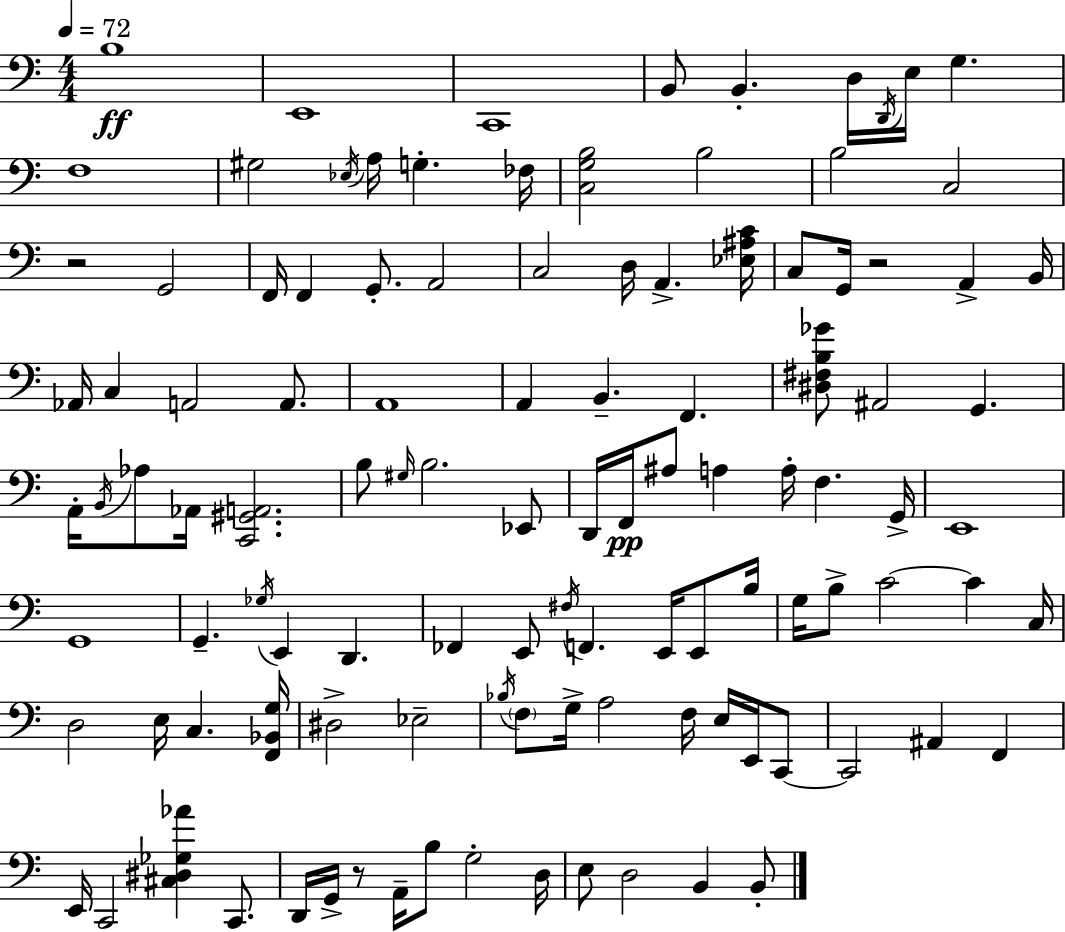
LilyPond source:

{
  \clef bass
  \numericTimeSignature
  \time 4/4
  \key c \major
  \tempo 4 = 72
  b1\ff | e,1 | c,1 | b,8 b,4.-. d16 \acciaccatura { d,16 } e16 g4. | \break f1 | gis2 \acciaccatura { ees16 } a16 g4.-. fes16 | <c g b>2 b2 | b2 c2 | \break r2 g,2 | f,16 f,4 g,8.-. a,2 | c2 d16 a,4.-> <ees ais c'>16 | c8 g,16 r2 a,4-> b,16 | \break aes,16 c4 a,2 a,8. | a,1 | a,4 b,4.-- f,4. | <dis fis b ges'>8 ais,2 g,4. | \break a,16-. \acciaccatura { b,16 } aes8 aes,16 <c, gis, a,>2. | b8 \grace { gis16 } b2. ees,8 | d,16 f,16\pp ais8 a4 a16-. f4. g,16-> | e,1 | \break g,1 | g,4.-- \acciaccatura { ges16 } e,4 d,4. | fes,4 e,8 \acciaccatura { fis16 } f,4. e,16 e,8 b16 | g16 b8-> c'2~ c'4 c16 | \break d2 e16 c4. <f, bes, g>16 | dis2-> ees2-- | \acciaccatura { bes16 } \parenthesize f8 g16-> a2 f16 e16 e,16 c,8~ | c,2 ais,4 f,4 | \break e,16 c,2 <cis dis ges aes'>4 c,8. | d,16 g,16-> r8 a,16-- b8 g2-. d16 | e8 d2 b,4 b,8-. | \bar "|."
}